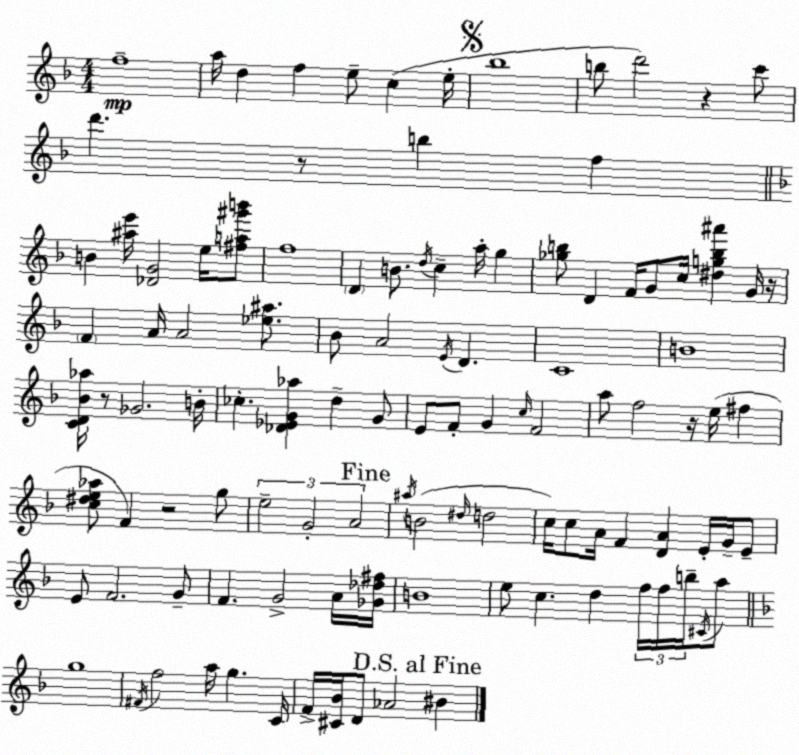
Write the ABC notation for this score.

X:1
T:
M:4/4
L:1/8
K:F
!mp!!tenuto!f8 | a/2 d2 f2 !tenuto!e (c2 .e/2 !segno!| b8 | =b d'4) z2 c' |
d'3 z =b2 f2 ||
K:F
=B2 [^ae']/2 [_DG]4 e/2 [^f=a^g'=b'] | f8 | D2 =B3/2 {/d/2} !tenuto!c2 .a/2 g2 | [_g=b] D2 F/2 =G c/2 [^d=g=b^a']2 =G/2 z/2 |
F2 A/2 A4 [_e^a]3/2 | B A4 {/E/2} D3 | C8 | =B8 |
[CDB_a]/2 z _G6 .=B/2 | ._c3 [_D_EG_a]2 !tenuto!=d2 G | E .F G2 {c/2} F4 | a f4 z/2 (e/2 ^f2 |
[c^de_a] F2) z4 g | (3!tenuto!e4 .G4 A4 "^Fine"| {/^a/2} (=B4 {^d/2} =d4 | c/2) c A/2 F2 [DA]2 .E/2 !tenuto!G/2 !tenuto!E |
E F6 !tenuto!G | F3 !accent!G4 A/2 [_G_d^f]/2 | =B8 | e c3 d2 (3f/2 f/2 !tenuto!=b/2 {/^C/2} a ||
K:Dm
g8 | {/^F/2} =f4 a/2 g3 C/2 | !accent!F/2 [^CB]/2 D _A4 ^B2 "^D.S. al Fine"|]